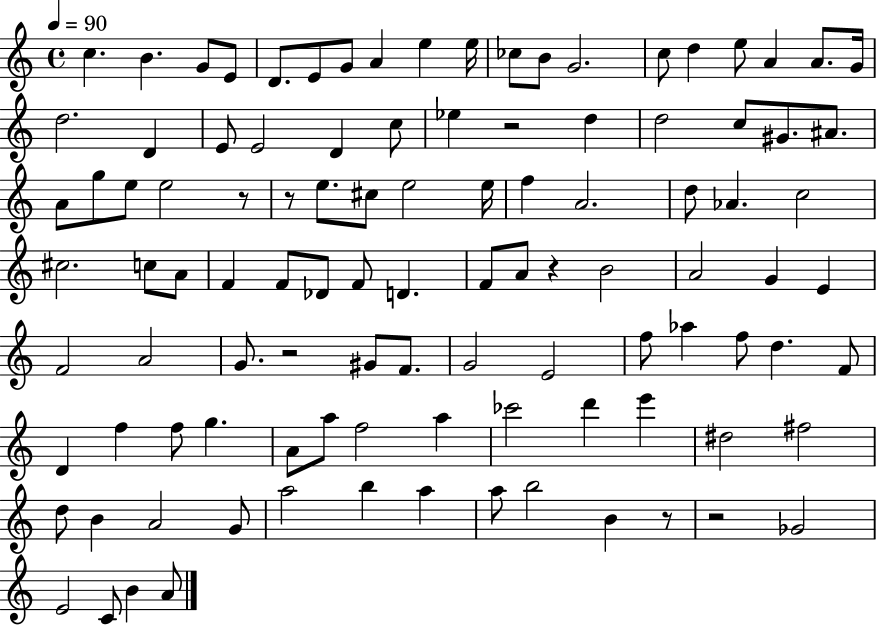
{
  \clef treble
  \time 4/4
  \defaultTimeSignature
  \key c \major
  \tempo 4 = 90
  c''4. b'4. g'8 e'8 | d'8. e'8 g'8 a'4 e''4 e''16 | ces''8 b'8 g'2. | c''8 d''4 e''8 a'4 a'8. g'16 | \break d''2. d'4 | e'8 e'2 d'4 c''8 | ees''4 r2 d''4 | d''2 c''8 gis'8. ais'8. | \break a'8 g''8 e''8 e''2 r8 | r8 e''8. cis''8 e''2 e''16 | f''4 a'2. | d''8 aes'4. c''2 | \break cis''2. c''8 a'8 | f'4 f'8 des'8 f'8 d'4. | f'8 a'8 r4 b'2 | a'2 g'4 e'4 | \break f'2 a'2 | g'8. r2 gis'8 f'8. | g'2 e'2 | f''8 aes''4 f''8 d''4. f'8 | \break d'4 f''4 f''8 g''4. | a'8 a''8 f''2 a''4 | ces'''2 d'''4 e'''4 | dis''2 fis''2 | \break d''8 b'4 a'2 g'8 | a''2 b''4 a''4 | a''8 b''2 b'4 r8 | r2 ges'2 | \break e'2 c'8 b'4 a'8 | \bar "|."
}